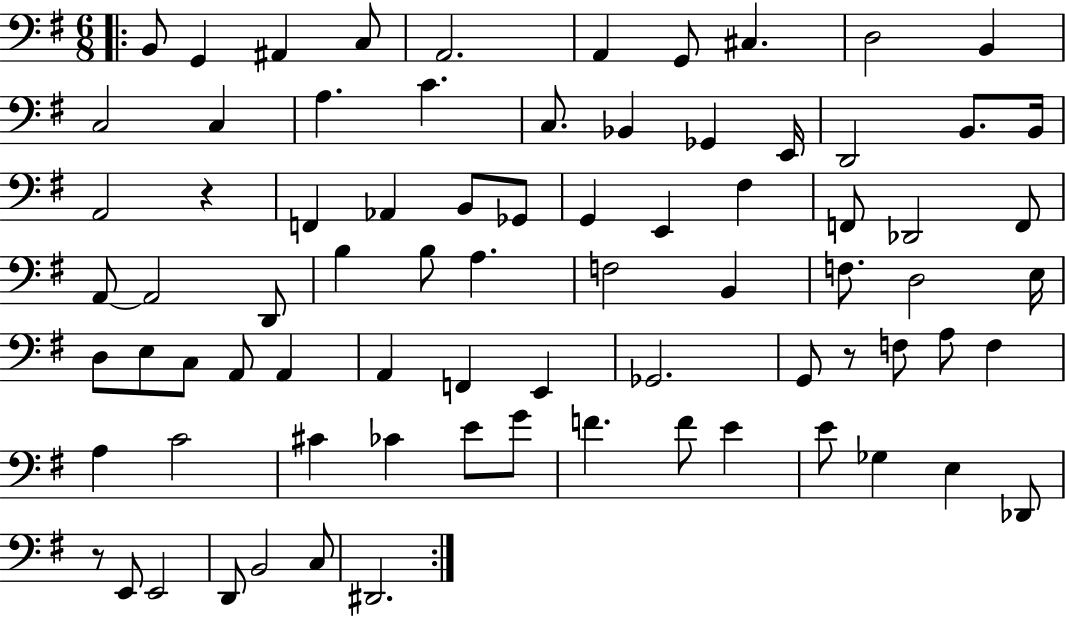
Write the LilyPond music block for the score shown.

{
  \clef bass
  \numericTimeSignature
  \time 6/8
  \key g \major
  \repeat volta 2 { \bar ".|:" b,8 g,4 ais,4 c8 | a,2. | a,4 g,8 cis4. | d2 b,4 | \break c2 c4 | a4. c'4. | c8. bes,4 ges,4 e,16 | d,2 b,8. b,16 | \break a,2 r4 | f,4 aes,4 b,8 ges,8 | g,4 e,4 fis4 | f,8 des,2 f,8 | \break a,8~ a,2 d,8 | b4 b8 a4. | f2 b,4 | f8. d2 e16 | \break d8 e8 c8 a,8 a,4 | a,4 f,4 e,4 | ges,2. | g,8 r8 f8 a8 f4 | \break a4 c'2 | cis'4 ces'4 e'8 g'8 | f'4. f'8 e'4 | e'8 ges4 e4 des,8 | \break r8 e,8 e,2 | d,8 b,2 c8 | dis,2. | }
}